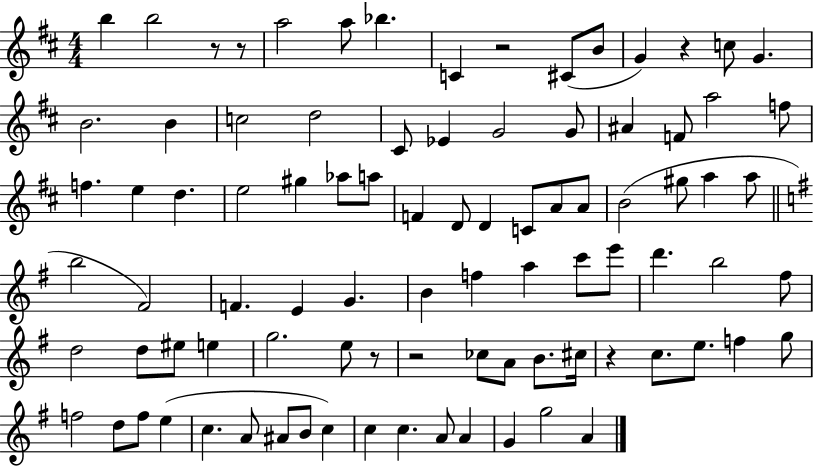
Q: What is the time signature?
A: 4/4